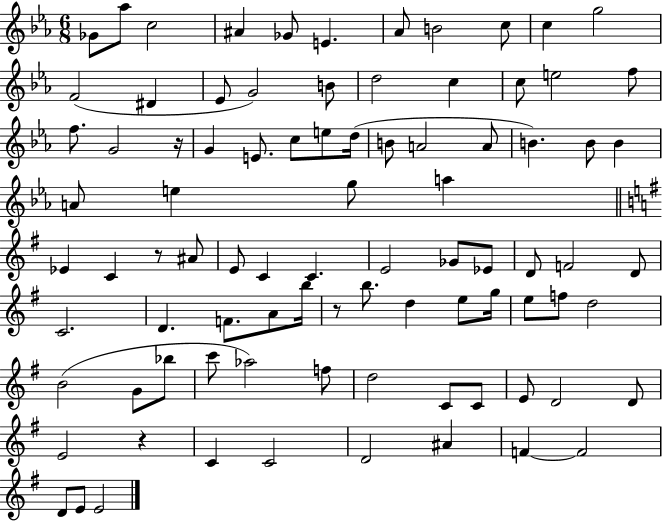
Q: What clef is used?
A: treble